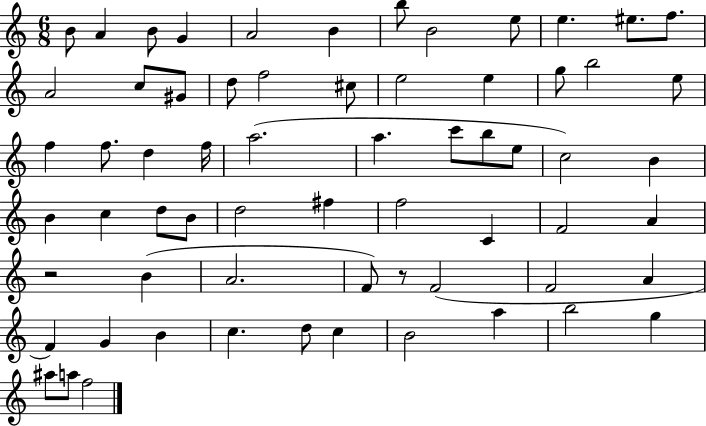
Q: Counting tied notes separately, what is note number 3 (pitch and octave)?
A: B4